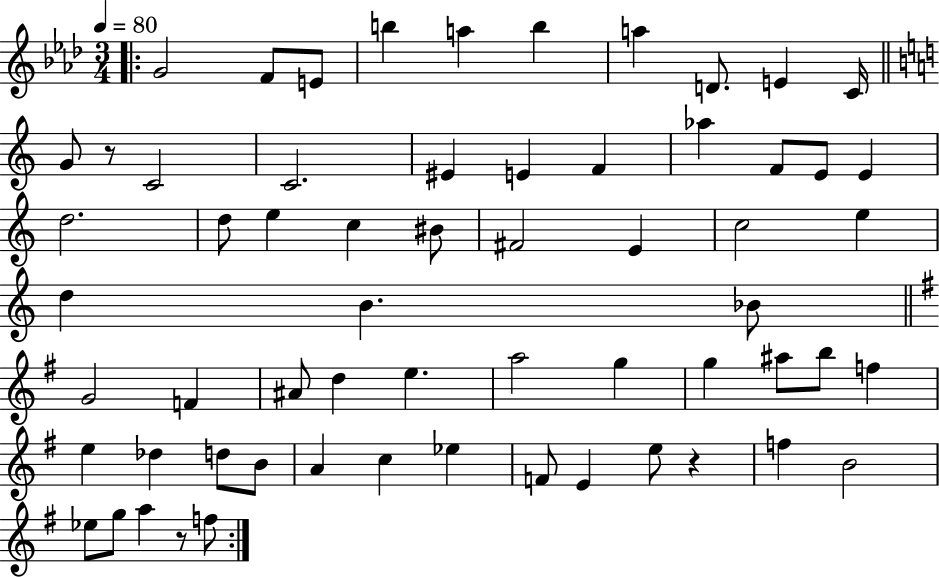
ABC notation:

X:1
T:
M:3/4
L:1/8
Q:1/4=80
K:Ab
|: G4 F =E | =b2 =a2 =b2 | =a2 =D3/2 =E2 C/2 ||
K:Am
G z C4 | C6 | ^E2 =E2 F2 | _a2 F E E2 |
d6 | d e2 c2 ^B | ^F4 E2 | c4 e2 |
d2 B3 _B ||
K:G
G4 =F2 | ^A d2 e3 | a4 g2 | g2 ^a b =f2 |
e2 _d2 =d B | A2 c2 _e2 | =F E2 e z2 | =f2 B4 |
_e g a2 z =f :|